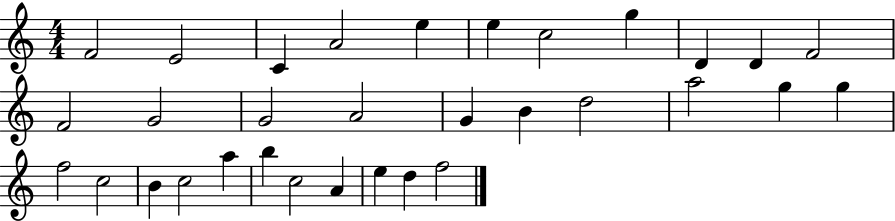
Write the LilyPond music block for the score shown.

{
  \clef treble
  \numericTimeSignature
  \time 4/4
  \key c \major
  f'2 e'2 | c'4 a'2 e''4 | e''4 c''2 g''4 | d'4 d'4 f'2 | \break f'2 g'2 | g'2 a'2 | g'4 b'4 d''2 | a''2 g''4 g''4 | \break f''2 c''2 | b'4 c''2 a''4 | b''4 c''2 a'4 | e''4 d''4 f''2 | \break \bar "|."
}